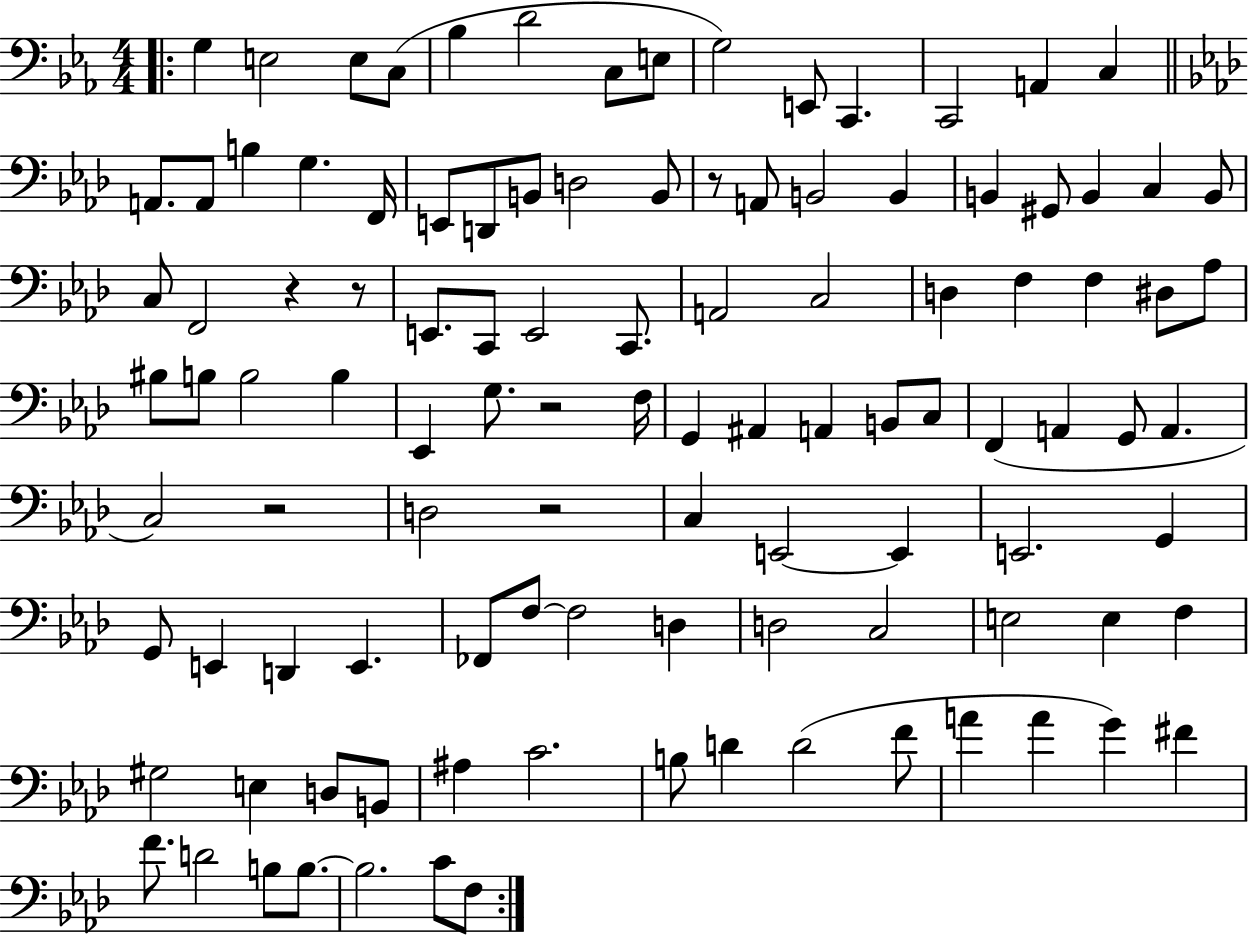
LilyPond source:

{
  \clef bass
  \numericTimeSignature
  \time 4/4
  \key ees \major
  \repeat volta 2 { \bar ".|:" g4 e2 e8 c8( | bes4 d'2 c8 e8 | g2) e,8 c,4. | c,2 a,4 c4 | \break \bar "||" \break \key aes \major a,8. a,8 b4 g4. f,16 | e,8 d,8 b,8 d2 b,8 | r8 a,8 b,2 b,4 | b,4 gis,8 b,4 c4 b,8 | \break c8 f,2 r4 r8 | e,8. c,8 e,2 c,8. | a,2 c2 | d4 f4 f4 dis8 aes8 | \break bis8 b8 b2 b4 | ees,4 g8. r2 f16 | g,4 ais,4 a,4 b,8 c8 | f,4( a,4 g,8 a,4. | \break c2) r2 | d2 r2 | c4 e,2~ e,4 | e,2. g,4 | \break g,8 e,4 d,4 e,4. | fes,8 f8~ f2 d4 | d2 c2 | e2 e4 f4 | \break gis2 e4 d8 b,8 | ais4 c'2. | b8 d'4 d'2( f'8 | a'4 a'4 g'4) fis'4 | \break f'8. d'2 b8 b8.~ | b2. c'8 f8 | }
}